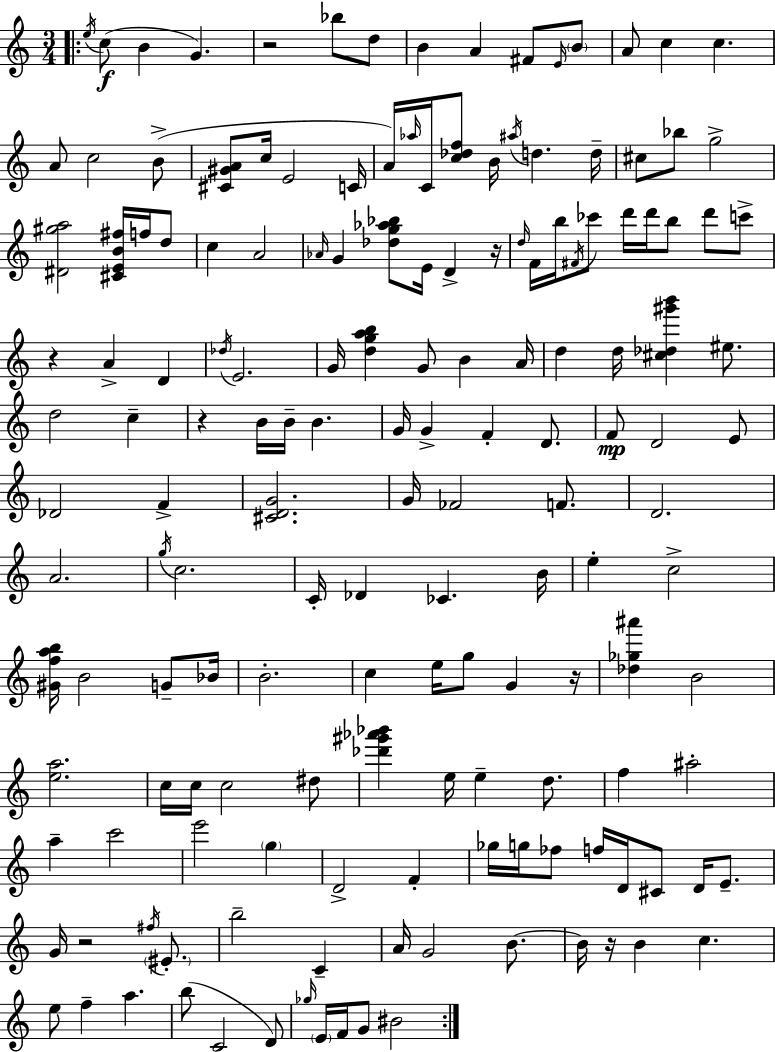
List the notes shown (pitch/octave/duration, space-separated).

{E5/s} C5/e B4/q G4/q. R/h Bb5/e D5/e B4/q A4/q F#4/e {E4/s} B4/e A4/e C5/q C5/q. A4/e C5/h B4/e [C#4,G#4,A4]/e C5/s E4/h C4/s A4/s {Ab5/s} C4/s [C5,Db5,F5]/e B4/s {A#5/s} D5/q. D5/s C#5/e Bb5/e G5/h [D#4,G#5,A5]/h [C#4,E4,B4,F#5]/s F5/s D5/e C5/q A4/h {Ab4/s} G4/q [Db5,G5,Ab5,Bb5]/e E4/s D4/q R/s {D5/s} F4/s B5/s {F#4/s} Cb6/e D6/s D6/s B5/e D6/e C6/e R/q A4/q D4/q {Db5/s} E4/h. G4/s [D5,G5,A5,B5]/q G4/e B4/q A4/s D5/q D5/s [C#5,Db5,G#6,B6]/q E#5/e. D5/h C5/q R/q B4/s B4/s B4/q. G4/s G4/q F4/q D4/e. F4/e D4/h E4/e Db4/h F4/q [C#4,D4,G4]/h. G4/s Fb4/h F4/e. D4/h. A4/h. {G5/s} C5/h. C4/s Db4/q Cb4/q. B4/s E5/q C5/h [G#4,F5,A5,B5]/s B4/h G4/e Bb4/s B4/h. C5/q E5/s G5/e G4/q R/s [Db5,Gb5,A#6]/q B4/h [E5,A5]/h. C5/s C5/s C5/h D#5/e [Db6,G#6,Ab6,Bb6]/q E5/s E5/q D5/e. F5/q A#5/h A5/q C6/h E6/h G5/q D4/h F4/q Gb5/s G5/s Fb5/e F5/s D4/s C#4/e D4/s E4/e. G4/s R/h {F#5/s} E#4/e. B5/h C4/q A4/s G4/h B4/e. B4/s R/s B4/q C5/q. E5/e F5/q A5/q. B5/e C4/h D4/e {Gb5/s} E4/s F4/s G4/e B#4/h